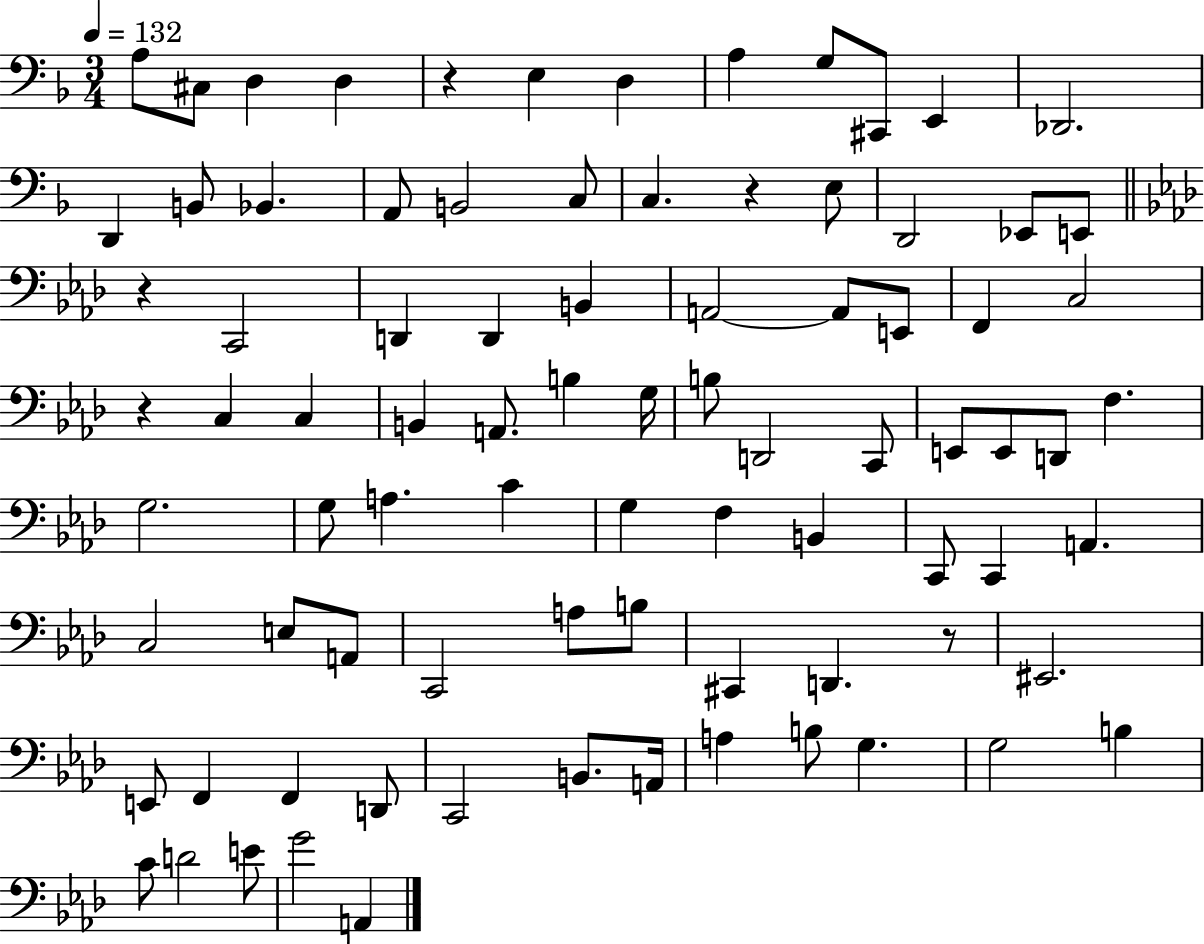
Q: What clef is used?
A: bass